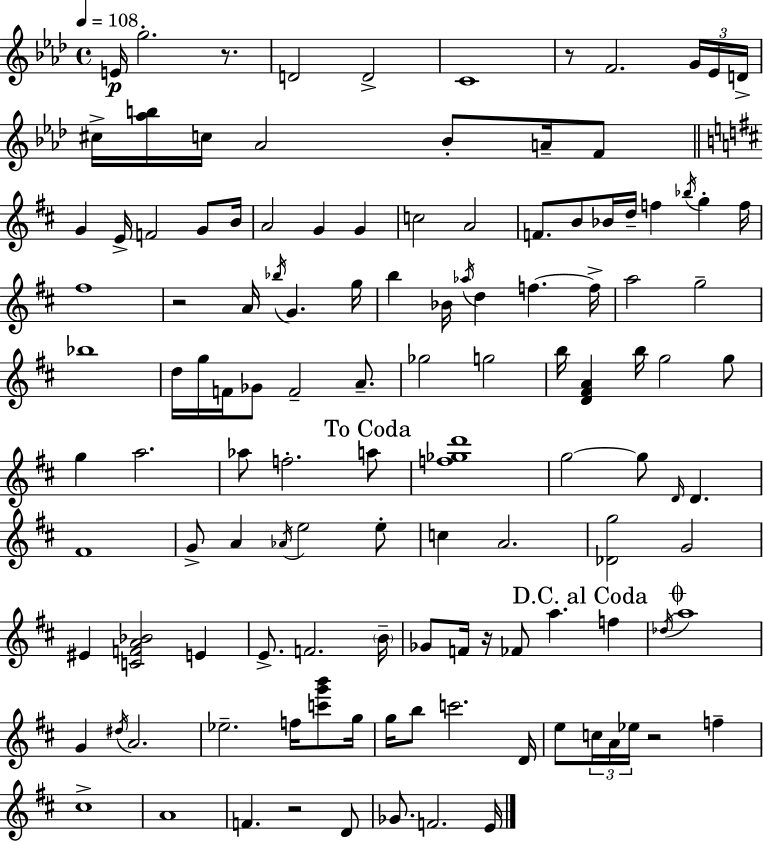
E4/s G5/h. R/e. D4/h D4/h C4/w R/e F4/h. 3(G4/s Eb4/s D4/s) C#5/s [Ab5,B5]/s C5/s Ab4/h Bb4/e A4/s F4/e G4/q E4/s F4/h G4/e B4/s A4/h G4/q G4/q C5/h A4/h F4/e. B4/e Bb4/s D5/s F5/q {Bb5/s} G5/q F5/s F#5/w R/h A4/s {Bb5/s} G4/q. G5/s B5/q Bb4/s {Ab5/s} D5/q F5/q. F5/s A5/h G5/h Bb5/w D5/s G5/s F4/s Gb4/e F4/h A4/e. Gb5/h G5/h B5/s [D4,F#4,A4]/q B5/s G5/h G5/e G5/q A5/h. Ab5/e F5/h. A5/e [F5,Gb5,D6]/w G5/h G5/e {D4/s} D4/q. F#4/w G4/e A4/q {Ab4/s} E5/h E5/e C5/q A4/h. [Db4,G5]/h G4/h E#4/q [C4,F4,A4,Bb4]/h E4/q E4/e. F4/h. B4/s Gb4/e F4/s R/s Fb4/e A5/q. F5/q {Db5/s} A5/w G4/q {D#5/s} A4/h. Eb5/h. F5/s [C6,G6,B6]/e G5/s G5/s B5/e C6/h. D4/s E5/e 3(C5/s A4/s Eb5/s) R/h F5/q C#5/w A4/w F4/q. R/h D4/e Gb4/e. F4/h. E4/s